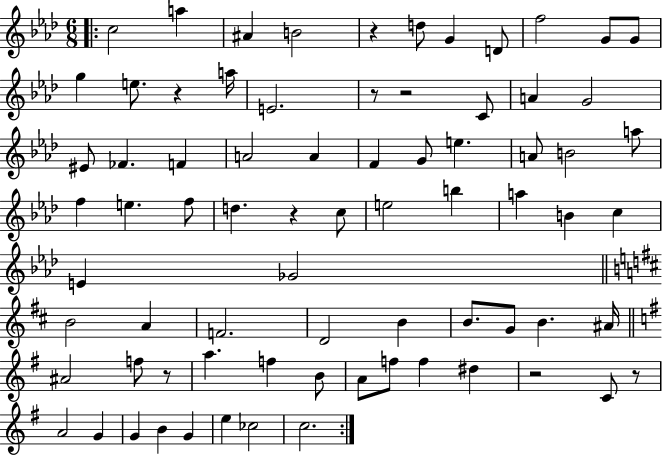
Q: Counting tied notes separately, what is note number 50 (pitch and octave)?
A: A#4